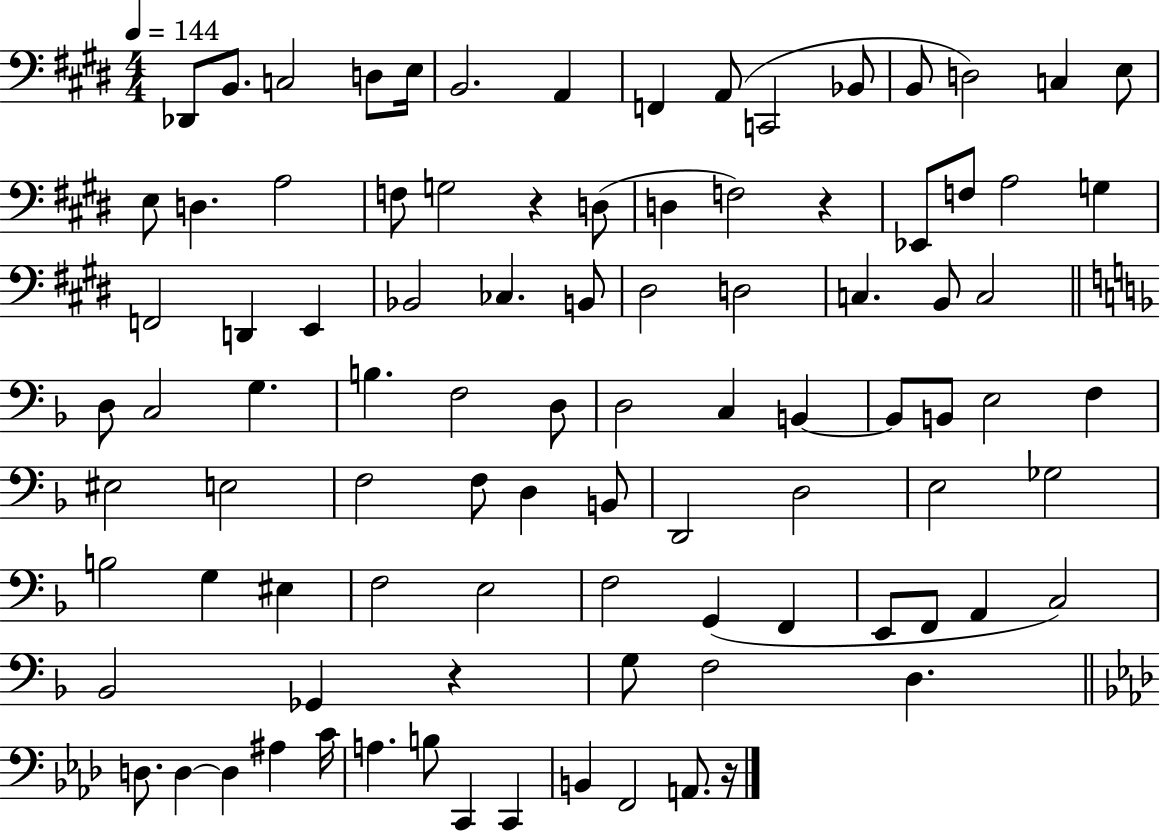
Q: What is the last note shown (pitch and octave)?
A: A2